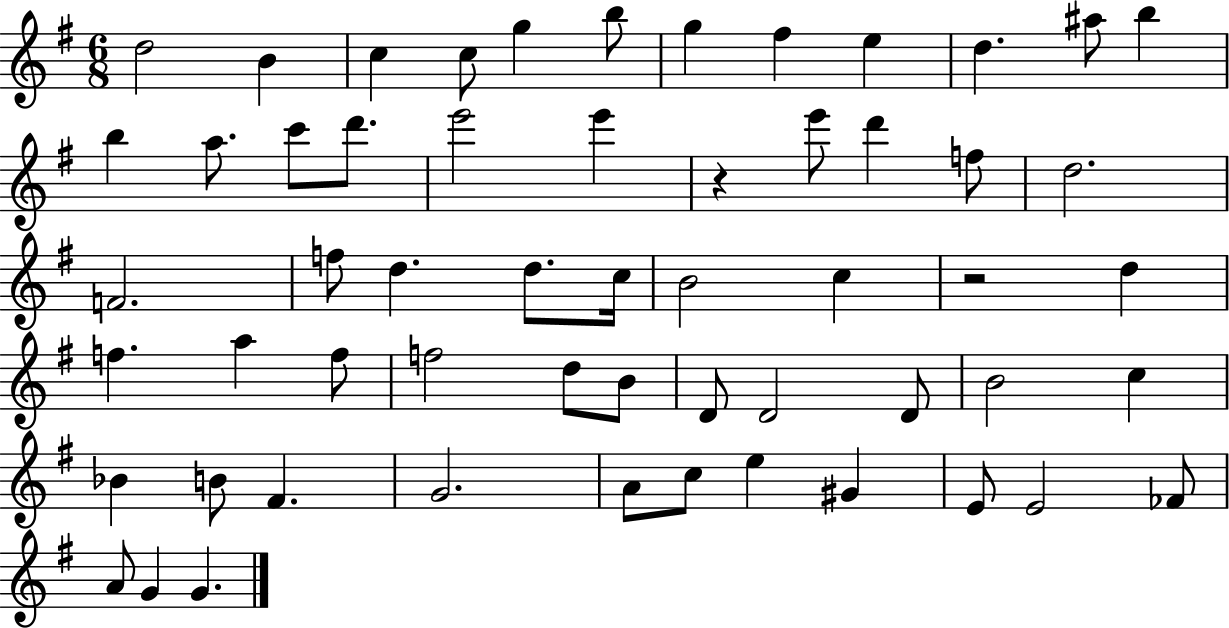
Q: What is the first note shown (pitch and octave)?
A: D5